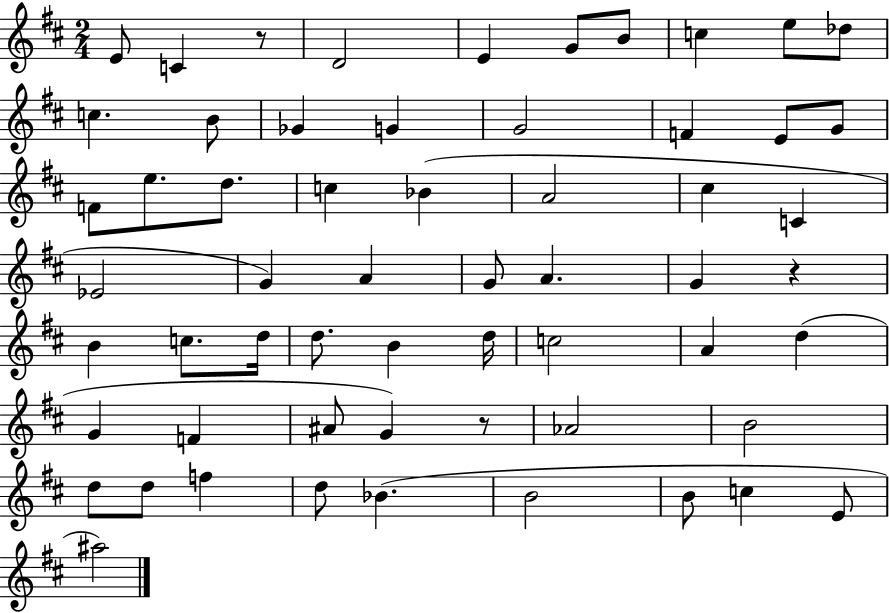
{
  \clef treble
  \numericTimeSignature
  \time 2/4
  \key d \major
  e'8 c'4 r8 | d'2 | e'4 g'8 b'8 | c''4 e''8 des''8 | \break c''4. b'8 | ges'4 g'4 | g'2 | f'4 e'8 g'8 | \break f'8 e''8. d''8. | c''4 bes'4( | a'2 | cis''4 c'4 | \break ees'2 | g'4) a'4 | g'8 a'4. | g'4 r4 | \break b'4 c''8. d''16 | d''8. b'4 d''16 | c''2 | a'4 d''4( | \break g'4 f'4 | ais'8 g'4) r8 | aes'2 | b'2 | \break d''8 d''8 f''4 | d''8 bes'4.( | b'2 | b'8 c''4 e'8 | \break ais''2) | \bar "|."
}